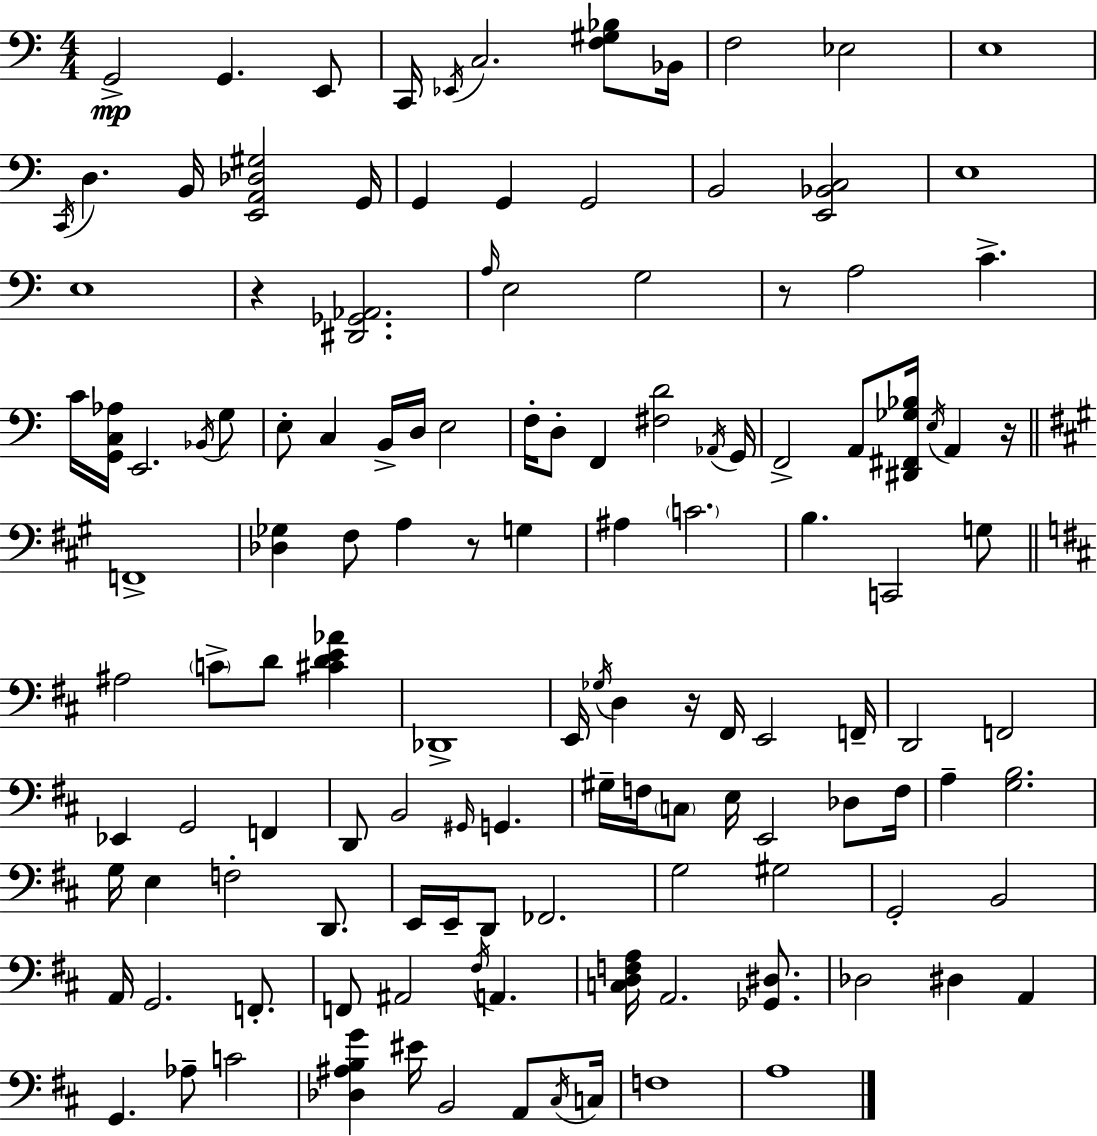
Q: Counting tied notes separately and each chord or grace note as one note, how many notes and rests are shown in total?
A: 130